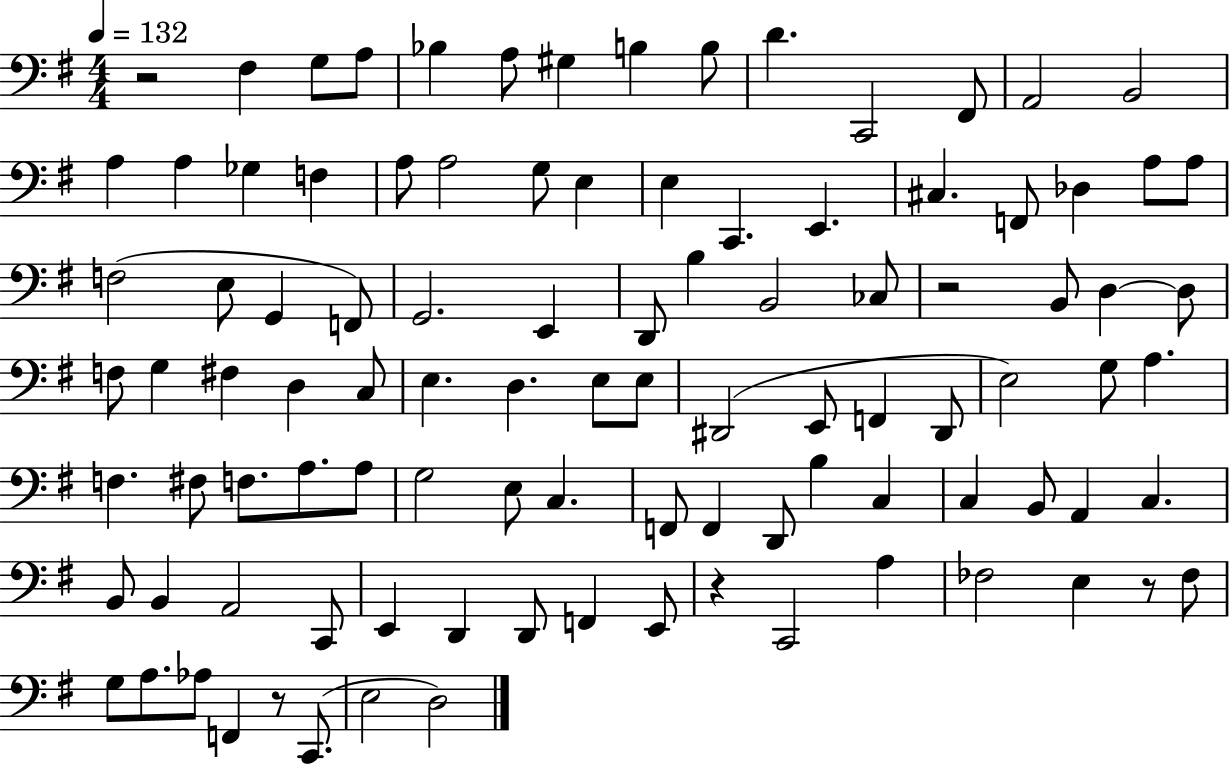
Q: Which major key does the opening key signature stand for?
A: G major